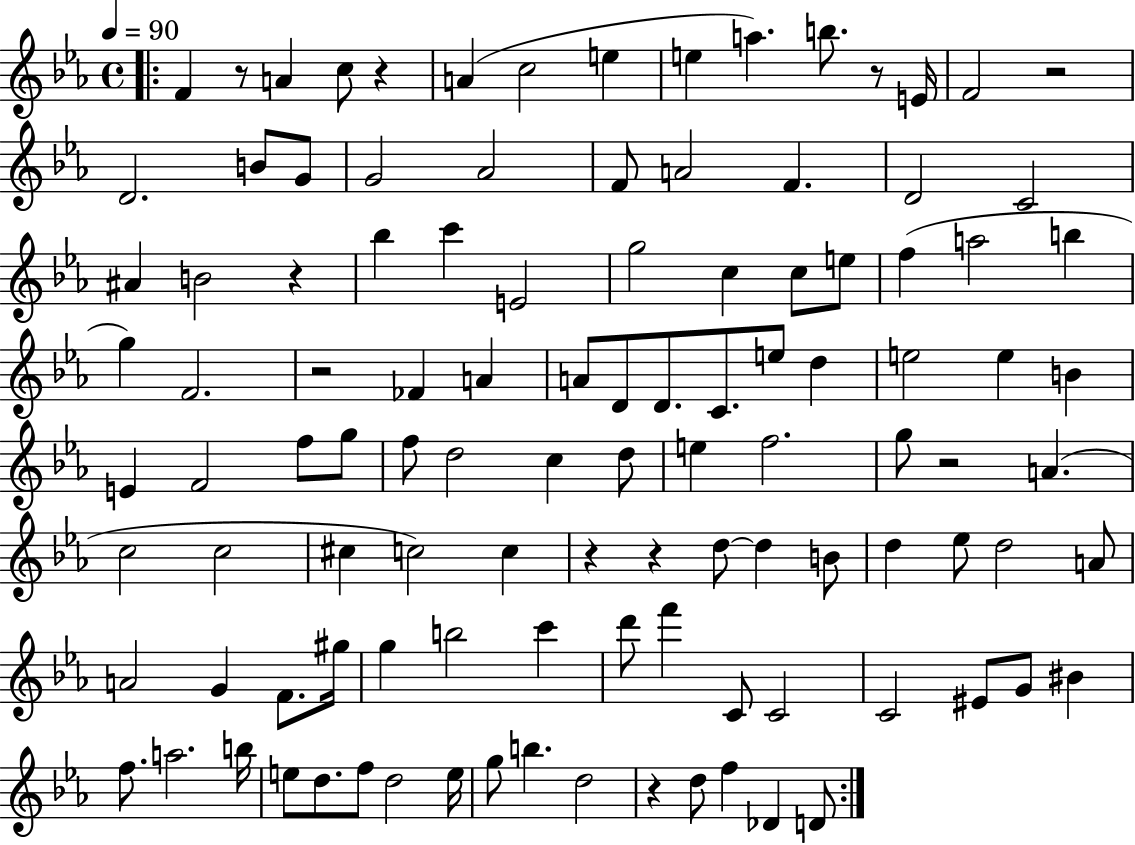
X:1
T:
M:C
L:1/8
Q:1/4=90
K:Eb
|: F2 z =A2 c z2 | (=A2 c4 =e2 | =e2 =a3) =b3/2 z =E/2 | F4 z4 |
D6 =B G | G4 A4 | F =A4 F3 | D4 C4 |
^A2 =B4 z2 | b2 c'2 =E4 | g4 c2 c =e | (f2 =a4 =b2 |
g2) F6 | z4 _F2 =A2 | =A D D3/2 C3/2 =e d2 | =e4 =e2 =B2 |
=E2 F4 f g | f d4 c2 d | =e2 f6 | g z4 (=A3 |
c4 c4 | ^c2 =c4) =c2 | z2 z2 d- d2 =B | d2 e d4 =A |
=A4 G2 F3/2 ^g/2 | g2 =b4 c'2 | d' f'2 C C4 | C4 ^E G ^B2 |
f3/2 =a6 =b/2 | =e d3/2 f d4 =e/2 | g =b3 d4 | z2 d f2 _D2 =D :|